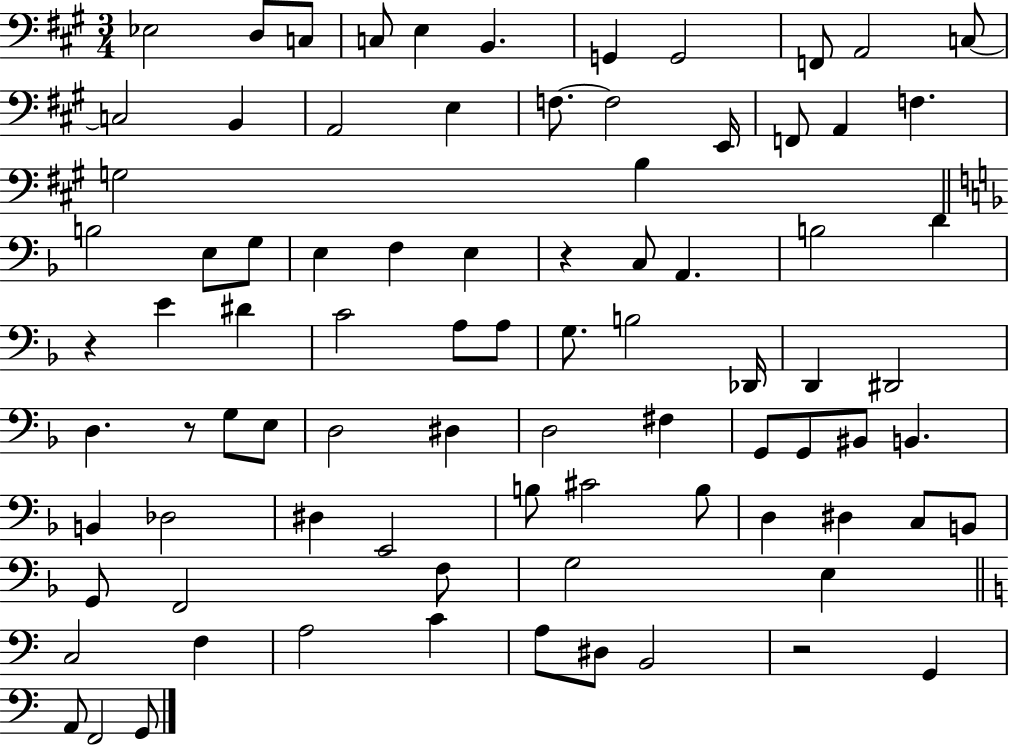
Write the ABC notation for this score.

X:1
T:
M:3/4
L:1/8
K:A clef=bass
_E,4 D, =C, | =C, E,2 B,,3 | =G,,2 =G,,4 | =F,, A,,4 =C,- |
=C,4 B,,2 | A,,4 E,2 | =F,3/2- =F,4 E,,/2 | =F,, A,,2 =F,3 |
=G,4 B,2 ||
K:F clef=bass
=B,4 E, G, | E,2 F,2 E,2 | z2 C, A,,3 | =B,4 D2 |
z2 E2 ^D2 | C4 A, A, | G,3/2 =B,4 _D,,/2 | D,,2 ^D,,4 |
D,3 z G, E, | D,4 ^D,2 | D,4 ^F,2 | G,, G,, ^B,, =B,,3 |
=B,,2 _D,4 | ^D,2 E,,4 | =B, ^C4 =B, | D,2 ^D,2 C, =B,, |
G,, F,,4 F, | G,4 E,2 ||
K:C clef=bass
C,4 F,2 | A,4 C2 | A, ^D, B,,4 | z4 G,,2 |
A,, F,,4 G,, |]